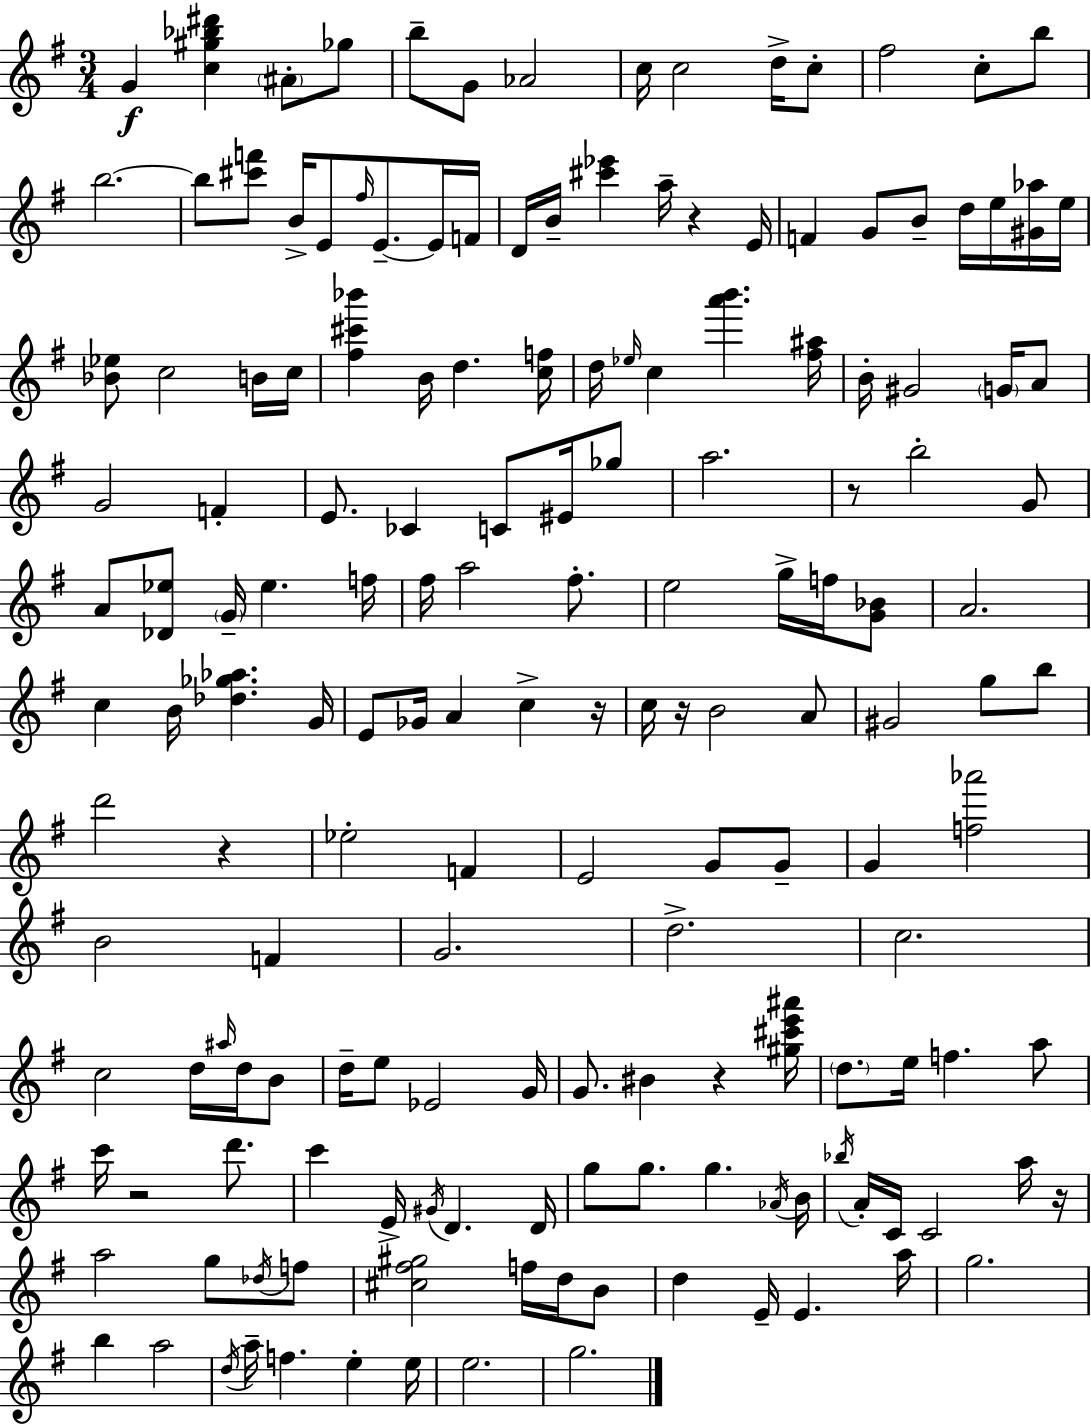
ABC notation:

X:1
T:
M:3/4
L:1/8
K:G
!f!G2 [c^g_b^d']2 .^A _g | !tenuto!b G _A4 | c/2 c4 !accent!d/2 .c | f4 .c b |
b6- | b [^c'=f'] !accent!B/2 E {^f/2} !tenuto!E3/2- E/2 =F/2 | D/2 !tenuto!B/2 [^c'_e']2 !tenuto!a/2 z2 =E/2 | =F2 G !tenuto!B d/2 e/2 [^G_a]/2 e/2 |
[_B_e] c4 =B/2 c/2 | [f^c'_b']2 =B/2 d3 [=c=f]/2 | d/2 {_e/2} c2 [a'b']3 [f^a]/2 | .B/2 ^G4 =G/2 A |
G4 .=F2 | E3/2 _C2 =C ^E/2 _g | a6 | z .b4 G |
A [_D_e] !tenuto!G/2 _e3 =f/2 | f/2 a4 .f3/2 | e4 !accent!g/2 =f/2 [G_B] | A6 |
c2 B/2 [_d_g_a]3 =G/2 | E _G/2 A2 !accent!c2 z/2 | c/2 z/2 B4 A | ^G4 =g b |
d'4 z2 | ._e4 =F2 | E4 G !tenuto!G | G2 [=f_a']4 |
B4 =F2 | G6 | !accent!d6 | c6 |
c4 d/2 {^a/2} d/2 B | !tenuto!d/2 e _E4 G/2 | G3/2 ^B2 z2 [^g^c'e'^a']/2 | d3/2 e/2 =f3 a |
c'/2 z4 d'3/2 | c'2 !accent!E/2 {/^G/2} D3 D/2 | g g3/2 g3 {/_A/2} B/2 | {/_b/2} .A/2 C/2 C4 a/2 z/2 |
a4 g {/_d/2} =f | [^cf^g]4 =f/2 d/2 B | d2 !tenuto!E/2 E3 a/2 | g6 |
b2 a4 | {/d/2} !tenuto!a/2 =f3 .e2 e/2 | e6 | g6 |]